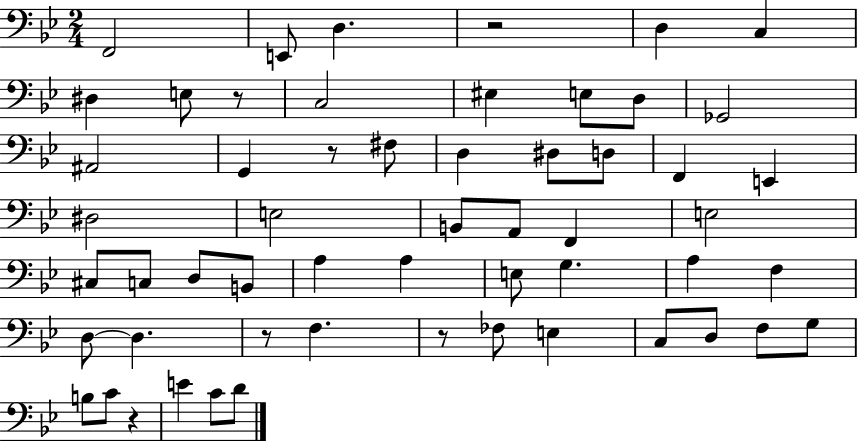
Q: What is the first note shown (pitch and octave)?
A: F2